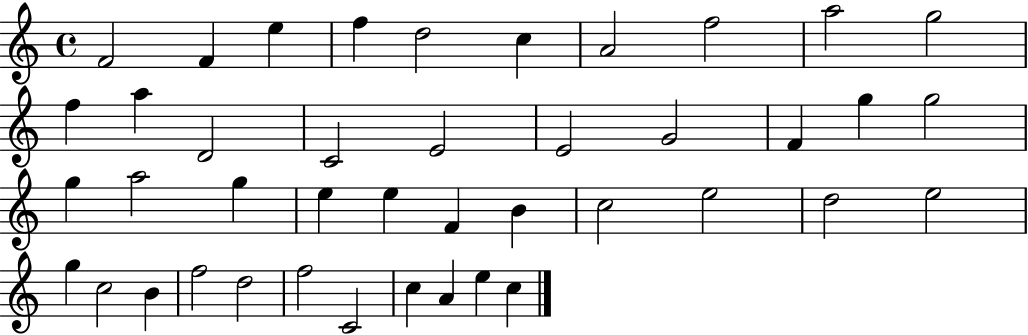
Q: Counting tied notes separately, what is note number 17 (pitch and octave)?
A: G4